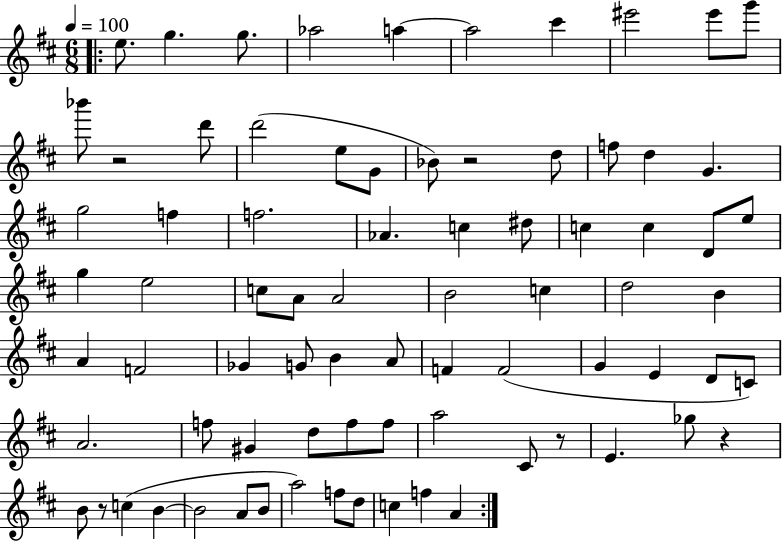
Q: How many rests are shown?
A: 5